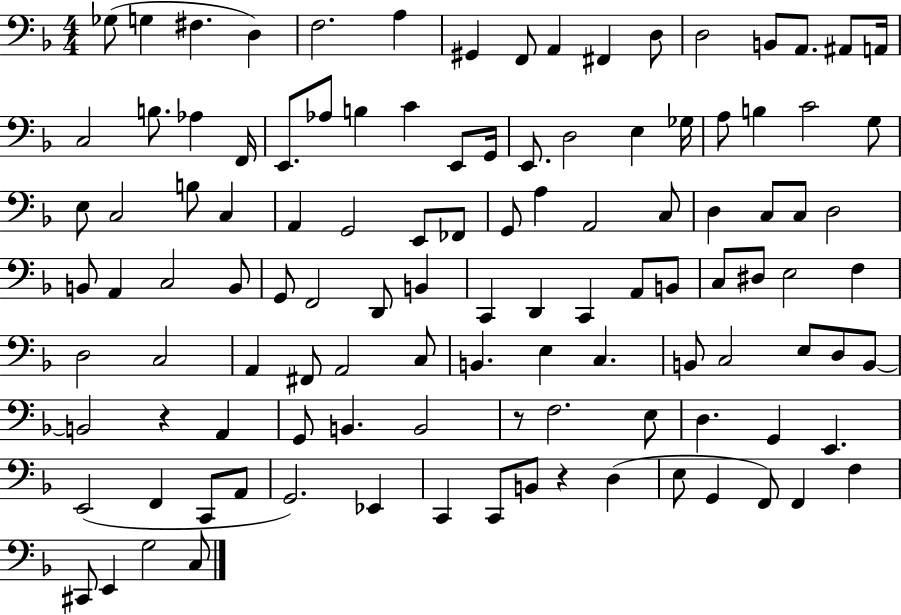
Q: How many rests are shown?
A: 3